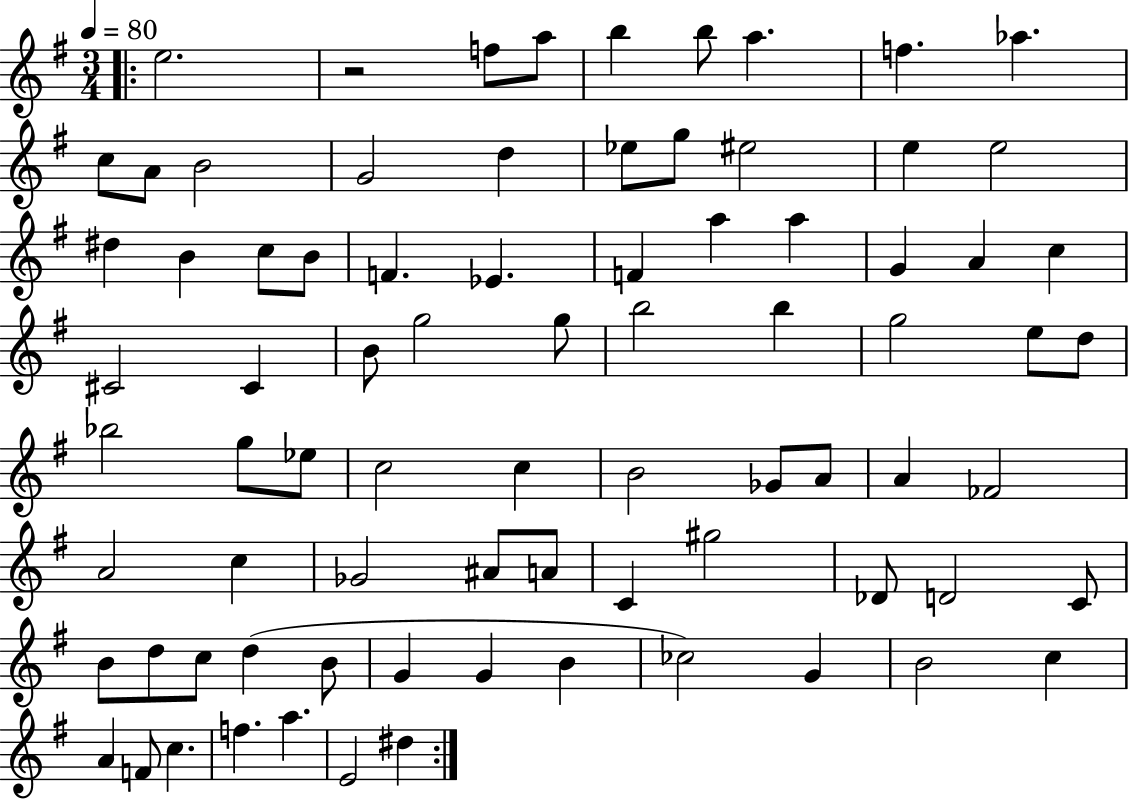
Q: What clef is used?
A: treble